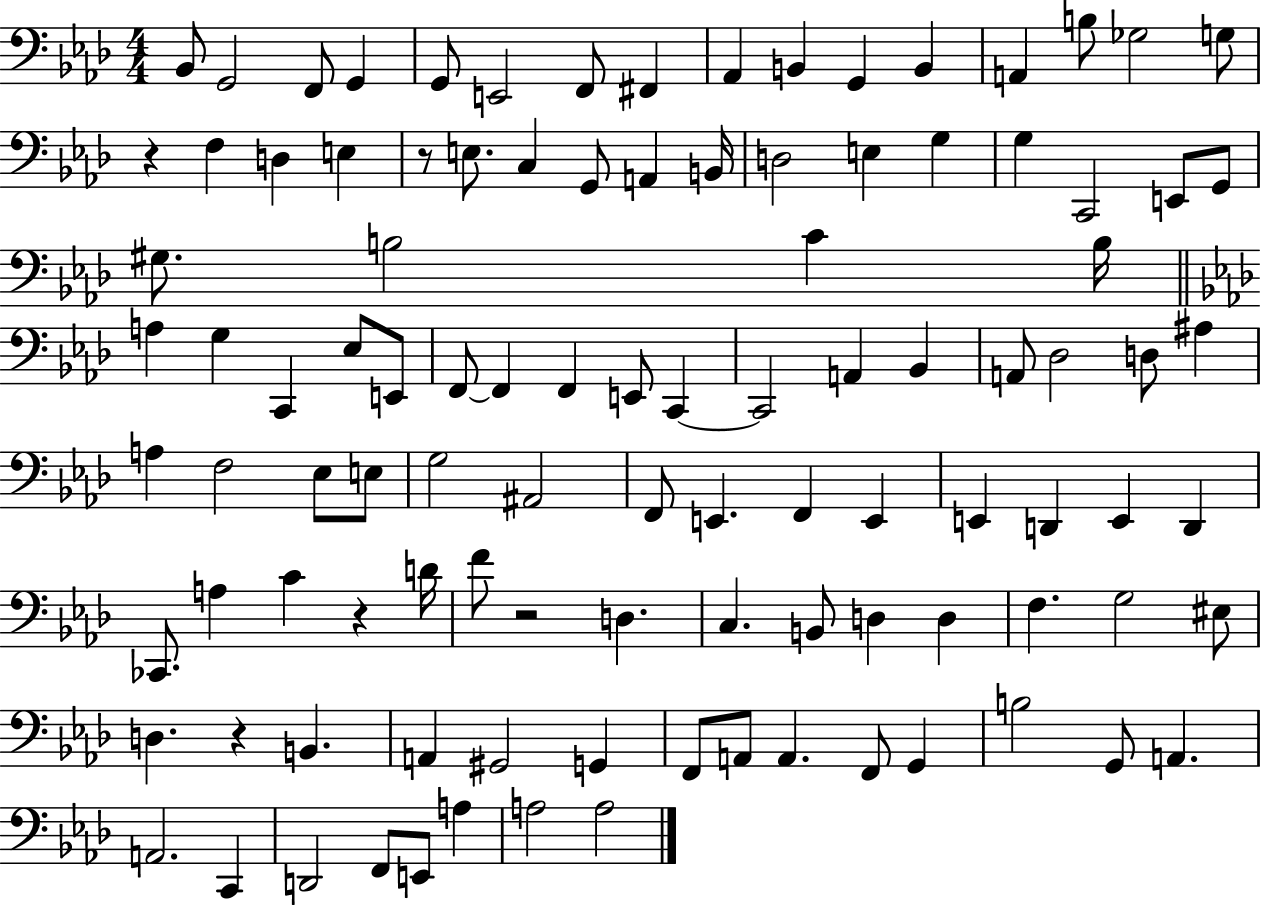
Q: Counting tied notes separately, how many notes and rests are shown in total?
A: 105